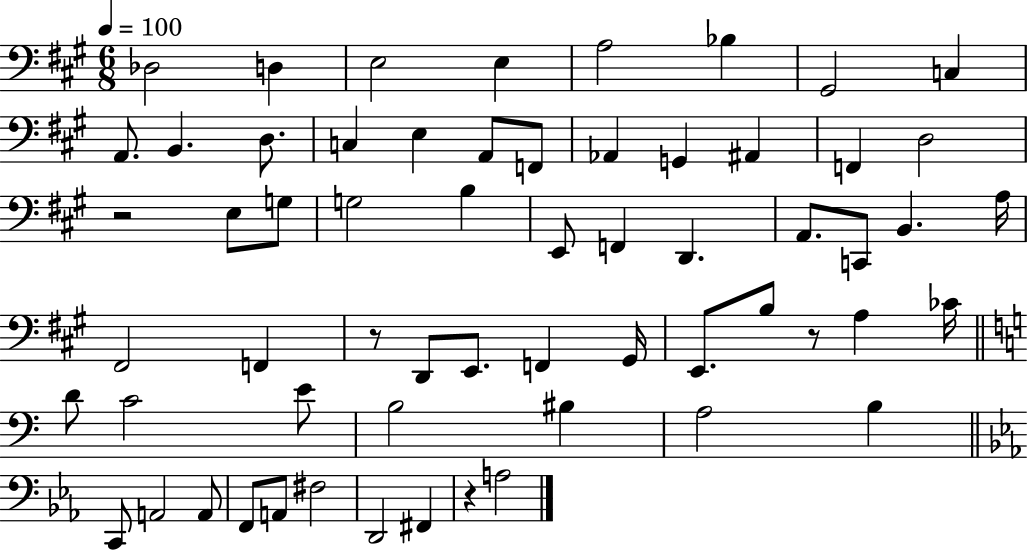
X:1
T:
M:6/8
L:1/8
Q:1/4=100
K:A clef=bass
_D,4 =D,2 | E,4 E,2 | A,4 _B,2 | G,,4 =C,2 |
A,,3/2 B,,3 D,3/2 | =C,2 E,2 A,, =F,, | _A,,2 =G,,2 ^A,,2 | =F,,2 D,4 |
z4 E, =G, | =G,4 B,2 | E,, =F,,2 D,,3 | A,,3/2 =C,, B,,3 A,/2 |
F,,4 =F,,2 | z D,, E,,3/2 =F,,2 G,,/2 | E,,3/2 B, z A,2 _C/2 ||
K:Am clef=bass
D C4 E | B,4 ^B,2 | A,4 B,2 ||
K:Eb clef=bass
C,, =A,,4 =A,, | F,, =A,, ^F,4 | D,,4 ^F,,2 | z2 =A,4 |]